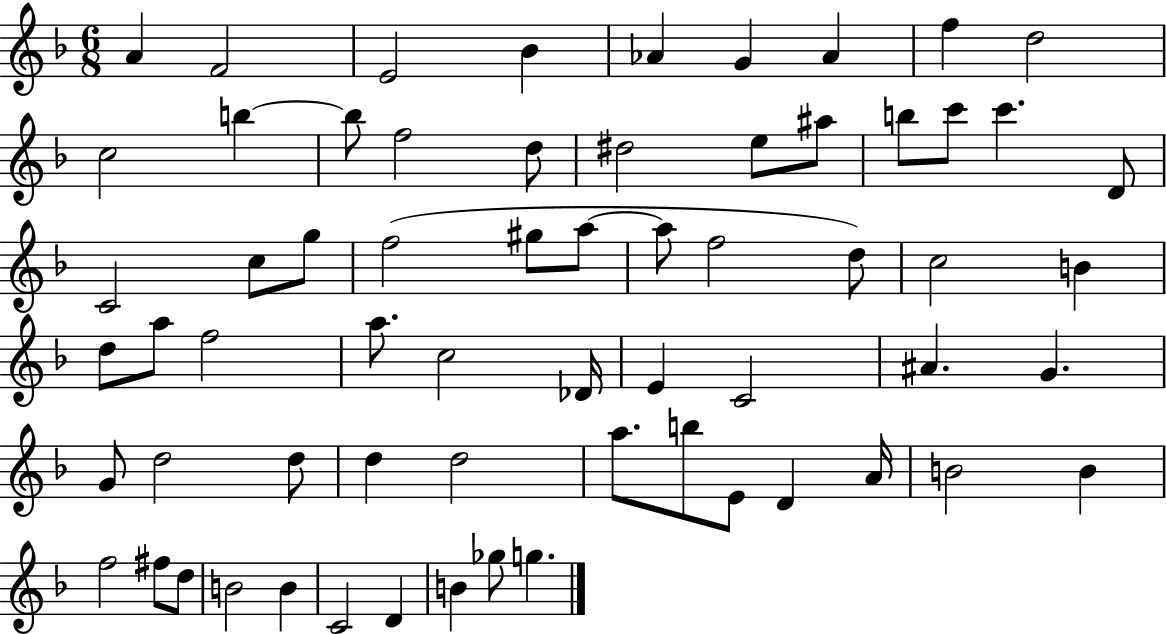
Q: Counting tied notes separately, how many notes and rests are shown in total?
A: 64